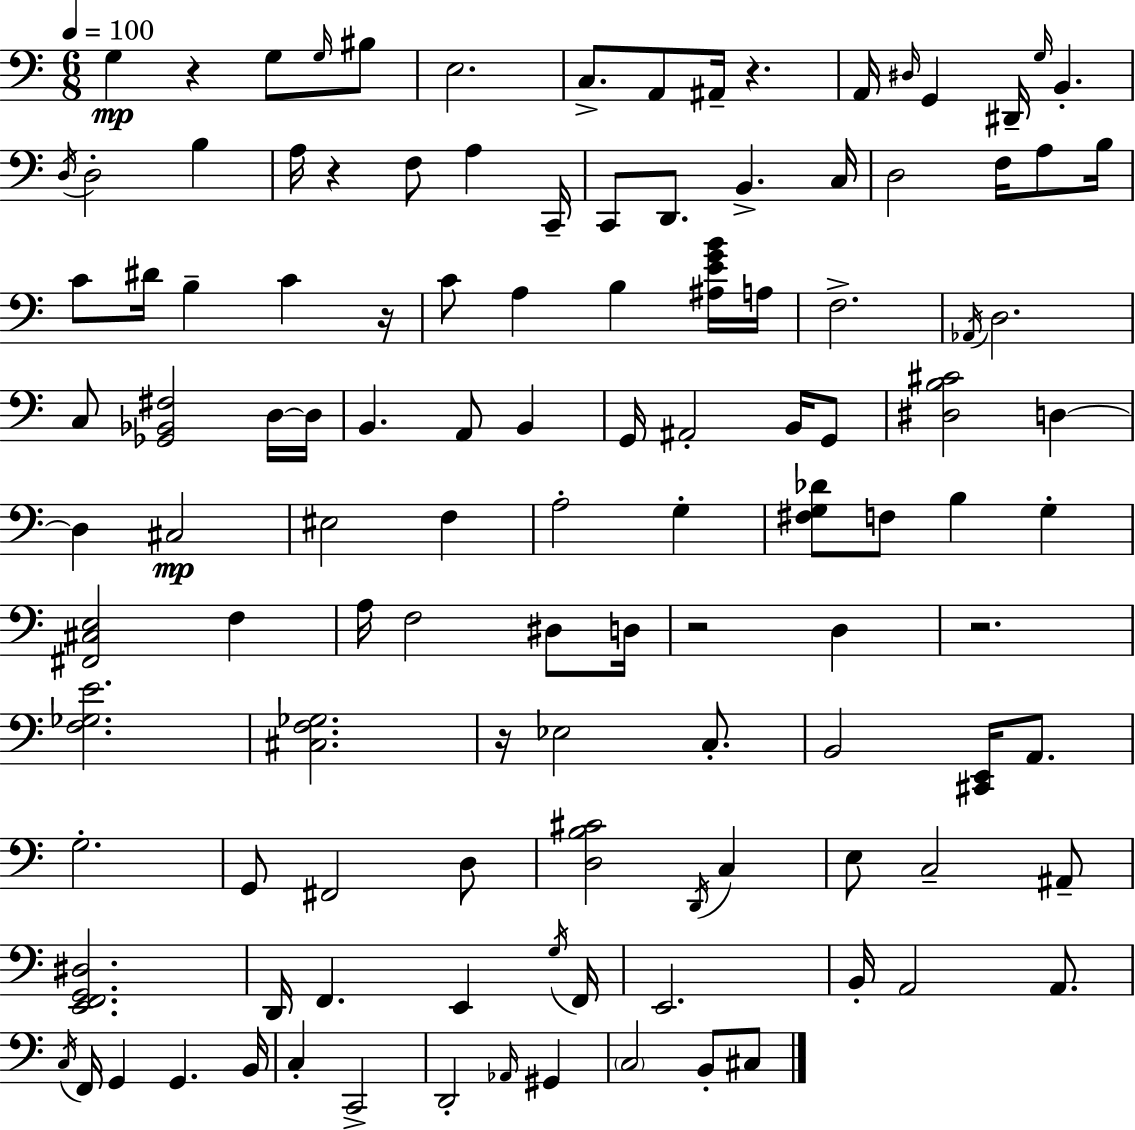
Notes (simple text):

G3/q R/q G3/e {G3/s} B#3/e E3/h. C3/e. A2/e A#2/s R/q. A2/s {D#3/s} G2/q D#2/s {G3/s} B2/q. {D3/s} D3/h B3/q A3/s R/q F3/e A3/q C2/s C2/e D2/e. B2/q. C3/s D3/h F3/s A3/e B3/s C4/e D#4/s B3/q C4/q R/s C4/e A3/q B3/q [A#3,E4,G4,B4]/s A3/s F3/h. {Ab2/s} D3/h. C3/e [Gb2,Bb2,F#3]/h D3/s D3/s B2/q. A2/e B2/q G2/s A#2/h B2/s G2/e [D#3,B3,C#4]/h D3/q D3/q C#3/h E#3/h F3/q A3/h G3/q [F#3,G3,Db4]/e F3/e B3/q G3/q [F#2,C#3,E3]/h F3/q A3/s F3/h D#3/e D3/s R/h D3/q R/h. [F3,Gb3,E4]/h. [C#3,F3,Gb3]/h. R/s Eb3/h C3/e. B2/h [C#2,E2]/s A2/e. G3/h. G2/e F#2/h D3/e [D3,B3,C#4]/h {D2/s} C3/q E3/e C3/h A#2/e [E2,F2,G2,D#3]/h. D2/s F2/q. E2/q {G3/s} F2/s E2/h. B2/s A2/h A2/e. {C3/s} F2/s G2/q G2/q. B2/s C3/q C2/h D2/h {Ab2/s} G#2/q C3/h B2/e C#3/e